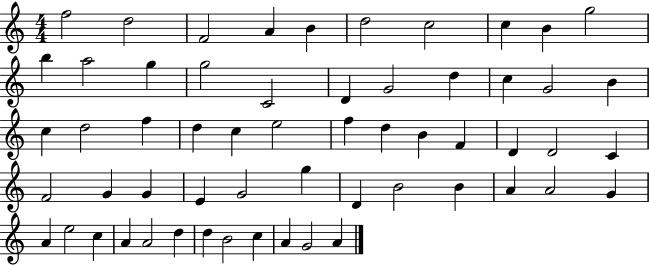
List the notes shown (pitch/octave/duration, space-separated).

F5/h D5/h F4/h A4/q B4/q D5/h C5/h C5/q B4/q G5/h B5/q A5/h G5/q G5/h C4/h D4/q G4/h D5/q C5/q G4/h B4/q C5/q D5/h F5/q D5/q C5/q E5/h F5/q D5/q B4/q F4/q D4/q D4/h C4/q F4/h G4/q G4/q E4/q G4/h G5/q D4/q B4/h B4/q A4/q A4/h G4/q A4/q E5/h C5/q A4/q A4/h D5/q D5/q B4/h C5/q A4/q G4/h A4/q